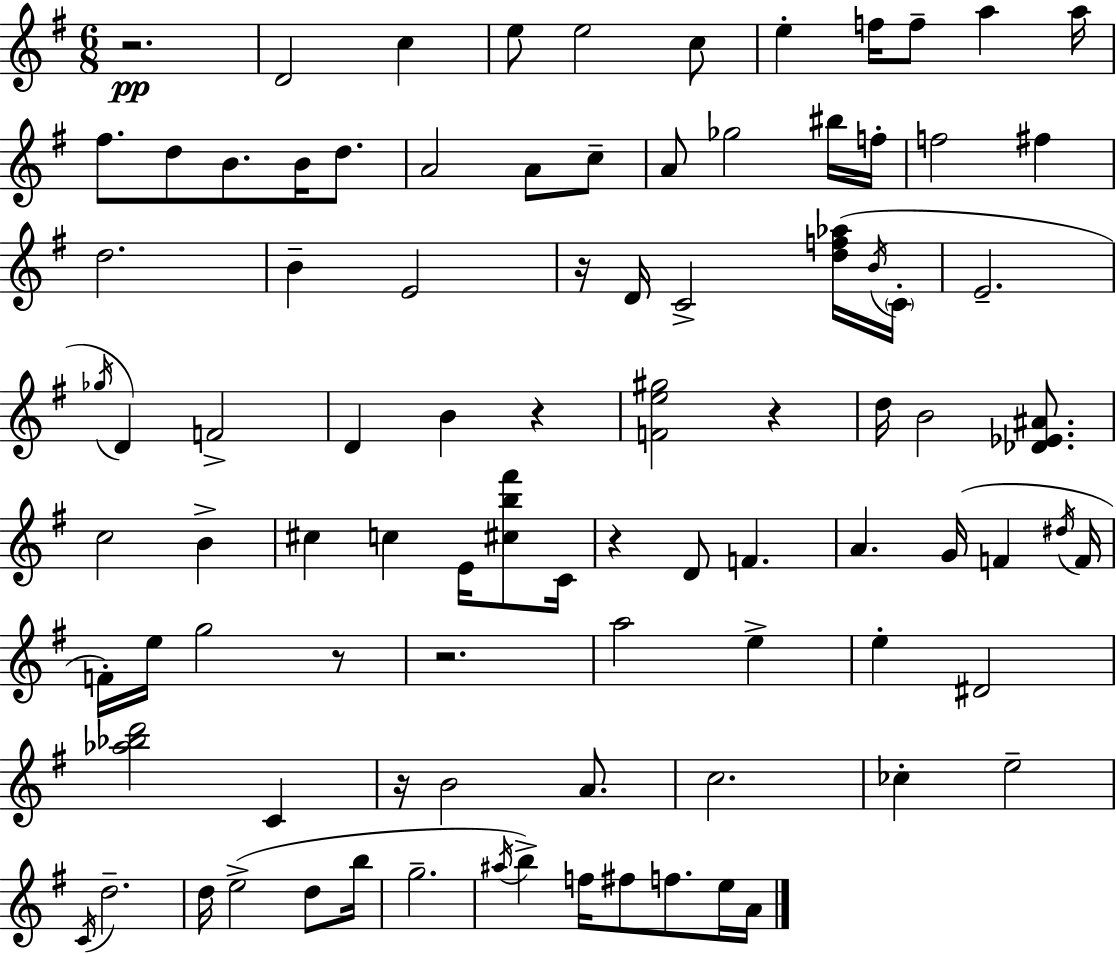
{
  \clef treble
  \numericTimeSignature
  \time 6/8
  \key g \major
  r2.\pp | d'2 c''4 | e''8 e''2 c''8 | e''4-. f''16 f''8-- a''4 a''16 | \break fis''8. d''8 b'8. b'16 d''8. | a'2 a'8 c''8-- | a'8 ges''2 bis''16 f''16-. | f''2 fis''4 | \break d''2. | b'4-- e'2 | r16 d'16 c'2-> <d'' f'' aes''>16( \acciaccatura { b'16 } \parenthesize c'16-. | e'2.-- | \break \acciaccatura { ges''16 }) d'4 f'2-> | d'4 b'4 r4 | <f' e'' gis''>2 r4 | d''16 b'2 <des' ees' ais'>8. | \break c''2 b'4-> | cis''4 c''4 e'16 <cis'' b'' fis'''>8 c'16 | r4 d'8 f'4. | a'4. g'16( f'4 \acciaccatura { dis''16 } f'16 | \break f'16-.) e''16 g''2 r8 | r2. | a''2 e''4-> | e''4-. dis'2 | \break <aes'' bes'' d'''>2 c'4 | r16 b'2 a'8. | c''2. | ces''4-. e''2-- | \break \acciaccatura { c'16 } d''2.-- | d''16 e''2->( d''8 b''16 | g''2.-- | \acciaccatura { ais''16 } b''4->) f''16 fis''8 f''8. e''16 a'16 | \break \bar "|."
}